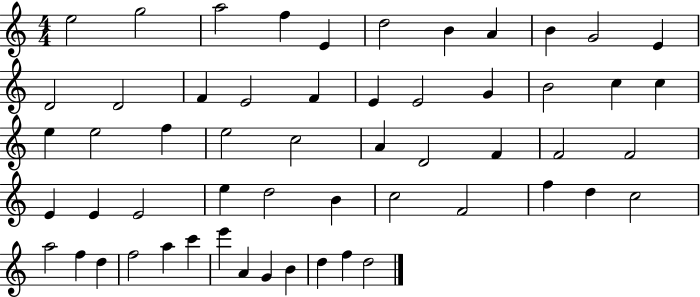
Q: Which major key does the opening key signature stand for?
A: C major